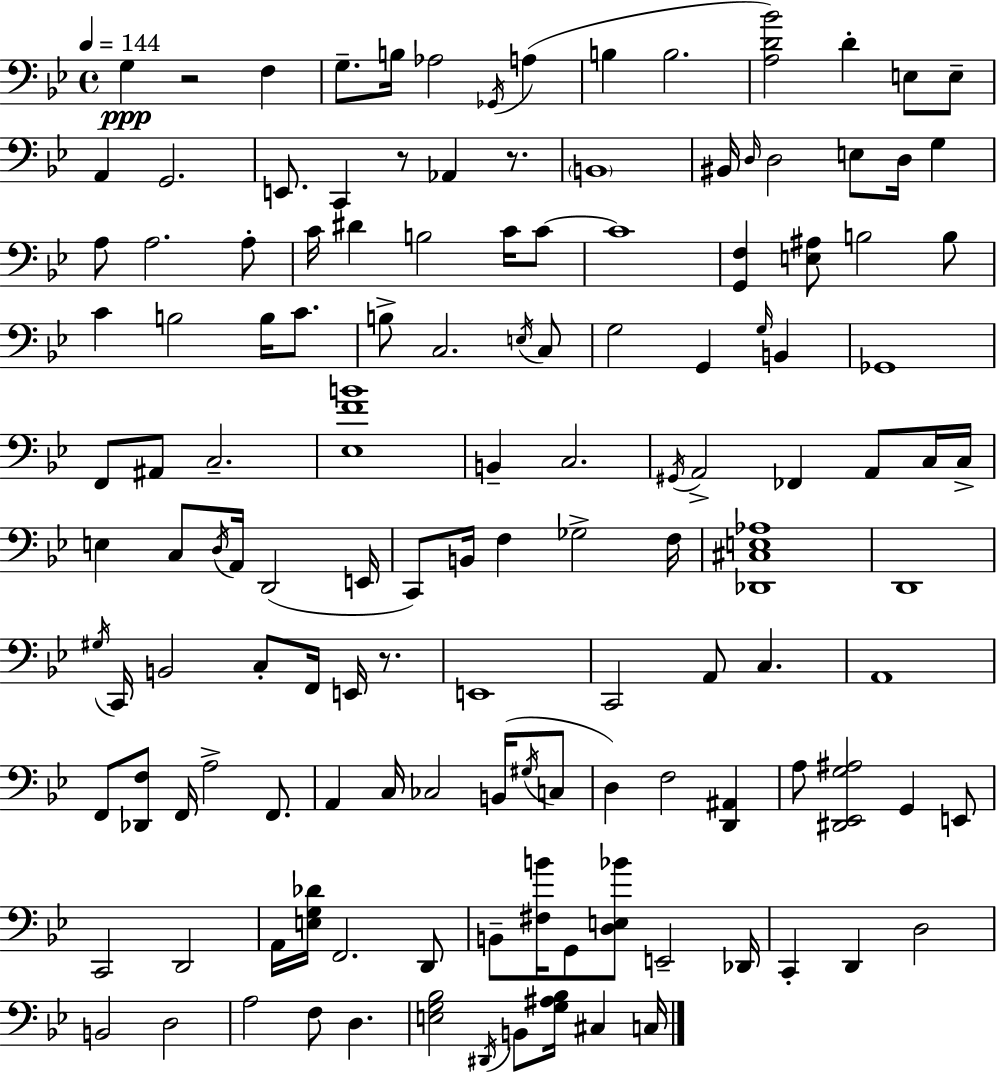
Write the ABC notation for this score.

X:1
T:
M:C
L:1/8
Q:1/4=144
K:Bb clef=bass
!ppp!G,2 z4 F,2 | !tenuto!G,3/2 =B,/2 _A,4 {/_G,,/2} (=A,2 | =B,2 =B,6 | [A,DB]4) .D2 =E, !tenuto!=E, |
A,,2 G,,6 | =E,,3/2 C,,2 z _A,,2 z3/2 | =B,,8 | ^B,,/2 {D,/2} D,4 =E, D,/2 G,2 |
A, A,6 .A, | C/2 ^D2 =B,4 C/2 C- | C8 | [G,,F,]2 [=E,^A,] =B,4 =B, |
C2 =B,4 =B,/2 C3/2 | !accent!=B, C,6 {/=E,/2} C, | G,4 G,,2 {G,/2} =B,,2 | _G,,8 |
F,, ^A,, !tenuto!C,6 | [E,F=B]8 | !tenuto!=B,,2 C,6 | {/^G,,/2} !accent!A,,4 _F,,2 A,, C,/2 !accent!C,/2 |
=E,2 C, {/D,/2} A,,/2 (D,,4 =E,,/2 | C,,) =B,,/2 F,2 !accent!_G,4 F,/2 | [_D,,^C,=E,_A,]8 | D,,8 |
{/^G,/2} C,,/2 =B,,4 .C, F,,/2 =E,,/2 z3/2 | =E,,8 | C,,4 A,, C,3 | A,,8 |
F,, [_D,,F,] F,,/2 !accent!A,4 F,,3/2 | A,,2 C,/2 _C,4 (=B,,/2 {/^G,/2} =C, | D,2) F,4 [D,,^A,,]2 | A, [^D,,E,,G,^A,]4 G,,2 =E,, |
C,,4 D,,4 | A,,/2 [=E,G,_D]/2 F,,6 =D,, | !tenuto!=B,, [^F,=B]/2 G,, [D,=E,_B] !tenuto!=E,,4 _D,,/2 | .C,,2 D,,2 D,4 |
=B,,4 D,4 | A,4 F, D,3 | [=E,G,B,]4 {/^D,,/2} =B,, [G,^A,_B,]/2 ^C,2 =C,/2 |]